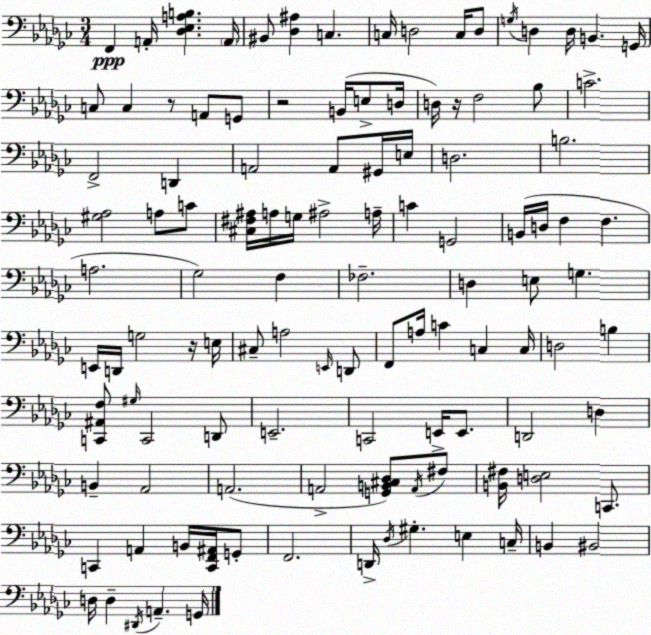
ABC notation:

X:1
T:
M:3/4
L:1/8
K:Ebm clef=bass
!ppp!F,,2 .=A,,/2 [D,E,=A,=B,]3 =A,,/2 | ^B,, [D,^A,]2 =C,3 | =C,/2 =D,4 =C,/2 =D, | {/=G,/2} =D,2 =D,/2 =B,,3 =G,,/2 |
=C, =C,2 z =A,, =G,, | z4 (=B,,/2 !accent!=E, =D,/2 | =D,/2) z/2 F,4 B, | !accent!=C6 |
!accent!F,,4 =D,,2 | =A,,4 =A,, ^G,,/2 =E,/2 | =D,6 | =B,6 |
[^G,A,]4 =A, =C | [^C,^F,^A,]/2 =A,/2 =G,/2 !accent!^A,4 !tenuto!=A,/2 | =C2 =G,,4 | (=B,,/2 =D,/2 F,2 F,3 |
=A,6 | G,4) F,2 | !tenuto!_F,6 | =D,2 =E, =G,3 |
=E,,/2 =D,,/2 =G,4 z/2 =E,/2 | !tenuto!^C, =A,4 {=E,,/2} =D,, | F,, =A,/2 =C2 =C,2 =C,/2 | =D,4 =B,2 |
[=C,,^A,,F,] {^G,/2} =C,,4 =D,, | !tenuto!=E,,6 | =C,,4 !accent!=E,,/2 =E,,3/2 | =D,,4 =D,2 |
!tenuto!=B,,2 A,,4 | (=A,,6 | !accent!=A,,4 [=G,,=B,,^C,D,]) {/=A,,/2} ^F, | [=B,,^F,]/2 [=D,=E,]4 =C,,3/2 |
=C,,2 =A,,2 =B,,/2 [=C,,F,,^A,,]/2 .=G,, | F,,6 | !accent!=D,,/2 {/_D,/2} .^G,3 =E,2 !tenuto!=C,/2 | =B,,2 ^B,,4 |
=D,/2 !tenuto!=D,2 {/^D,,/2} !tenuto!=A,,3 =G,,/2 |]